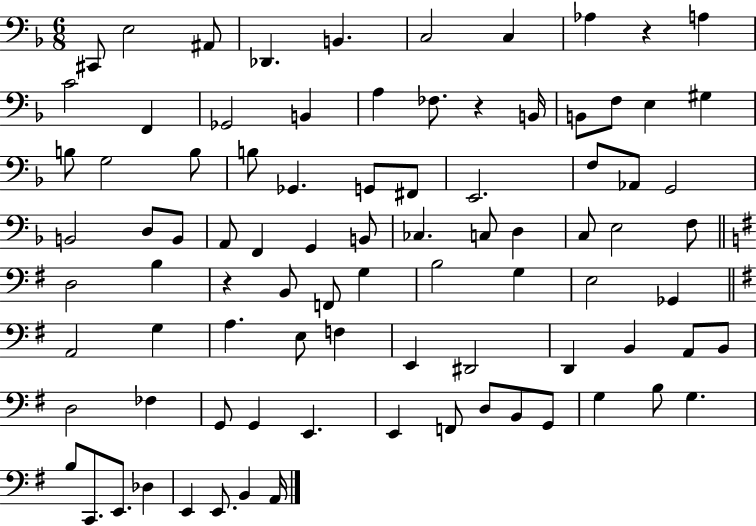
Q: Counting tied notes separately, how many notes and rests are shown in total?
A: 88